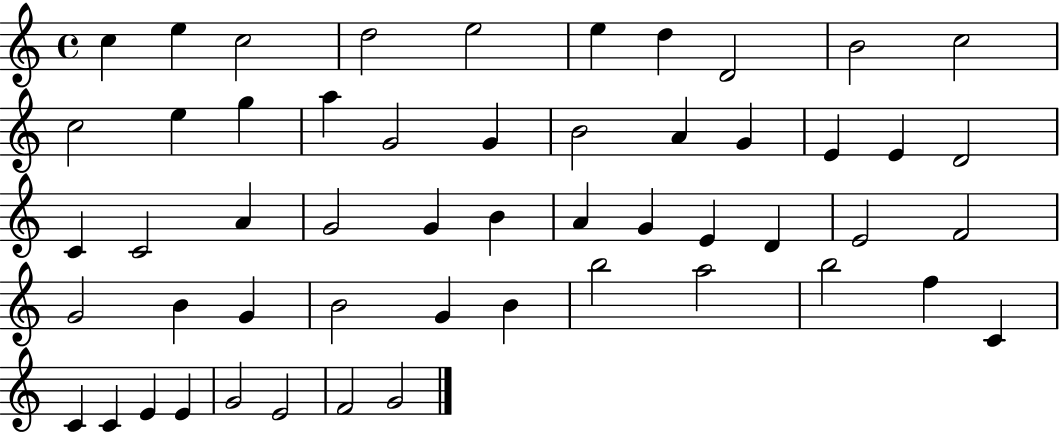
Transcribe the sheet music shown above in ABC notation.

X:1
T:
M:C
L:1/8
K:C
c2 e2 c4 | d4 e4 | e2 d2 D4 | B4 c4 |
c4 e2 g2 | a2 G4 G2 | B4 A2 G2 | E2 E2 D4 |
C2 C4 A2 | G4 G2 B2 | A2 G2 E2 D2 | E4 F4 |
G4 B2 G2 | B4 G2 B2 | b4 a4 | b4 f2 C2 |
C2 C2 E2 E2 | G4 E4 | F4 G4 |]